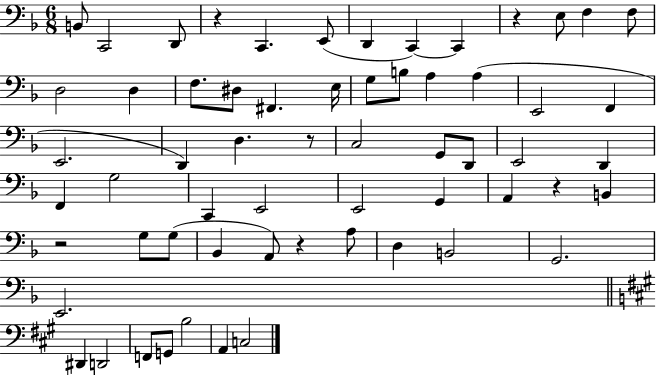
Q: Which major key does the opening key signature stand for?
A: F major